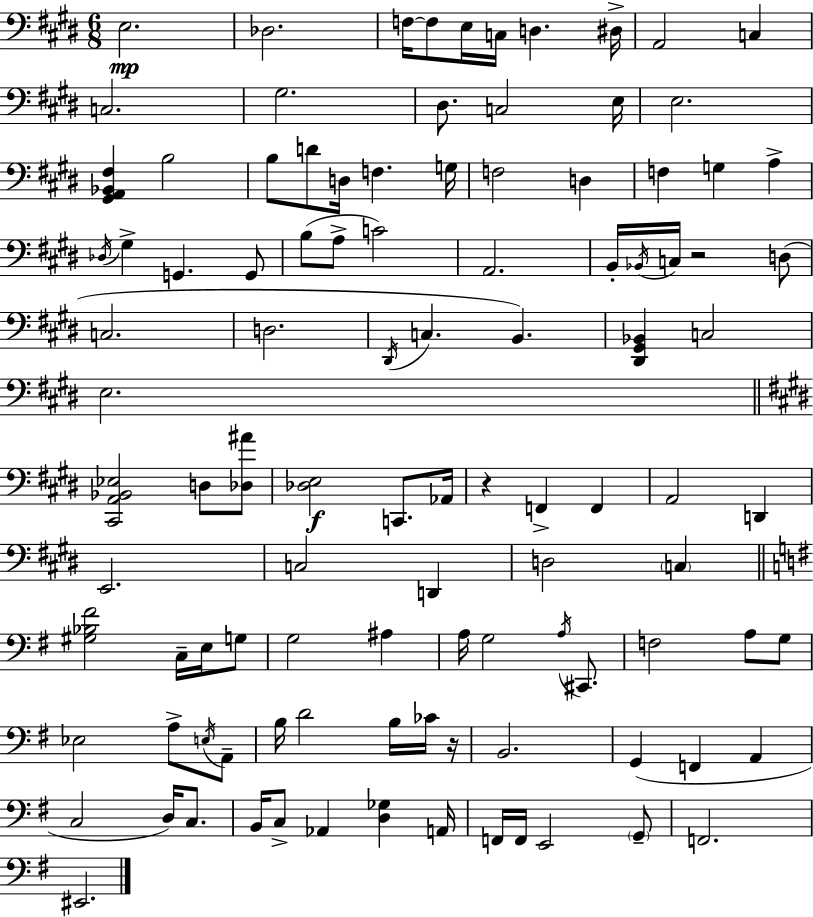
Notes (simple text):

E3/h. Db3/h. F3/s F3/e E3/s C3/s D3/q. D#3/s A2/h C3/q C3/h. G#3/h. D#3/e. C3/h E3/s E3/h. [G#2,A2,Bb2,F#3]/q B3/h B3/e D4/e D3/s F3/q. G3/s F3/h D3/q F3/q G3/q A3/q {Db3/s} G#3/q G2/q. G2/e B3/e A3/e C4/h A2/h. B2/s {Bb2/s} C3/s R/h D3/e C3/h. D3/h. {D#2/s} C3/q. B2/q. [D#2,G#2,Bb2]/q C3/h E3/h. [C#2,A2,Bb2,Eb3]/h D3/e [Db3,A#4]/e [Db3,E3]/h C2/e. Ab2/s R/q F2/q F2/q A2/h D2/q E2/h. C3/h D2/q D3/h C3/q [G#3,Bb3,F#4]/h C3/s E3/s G3/e G3/h A#3/q A3/s G3/h {A3/s} C#2/e. F3/h A3/e G3/e Eb3/h A3/e {E3/s} A2/e B3/s D4/h B3/s Cb4/s R/s B2/h. G2/q F2/q A2/q C3/h D3/s C3/e. B2/s C3/e Ab2/q [D3,Gb3]/q A2/s F2/s F2/s E2/h G2/e F2/h. E#2/h.